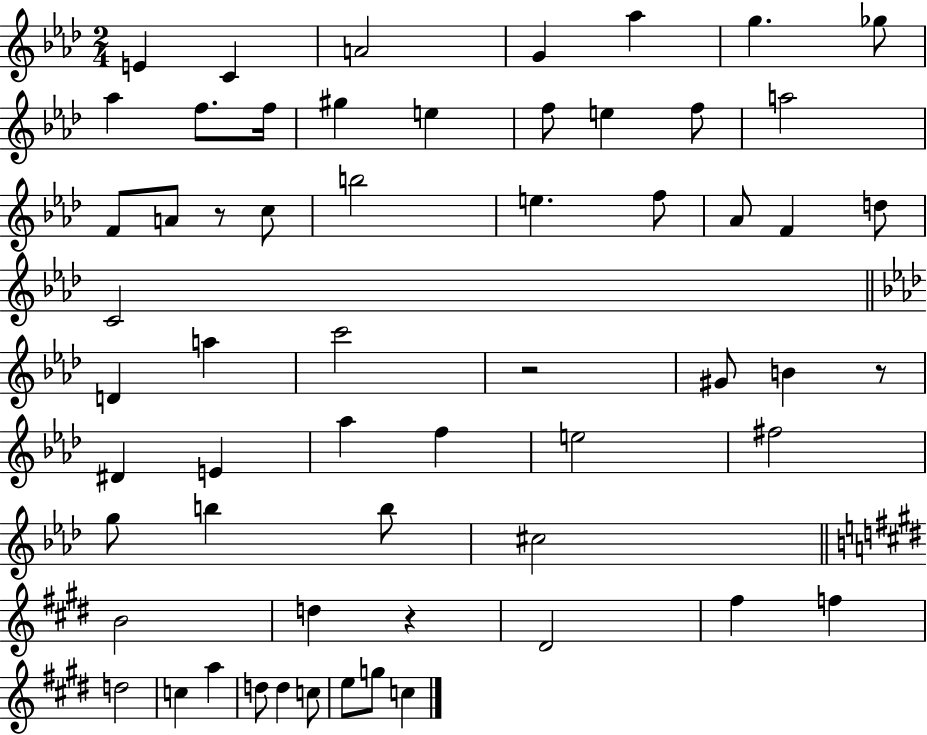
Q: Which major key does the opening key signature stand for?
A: Ab major